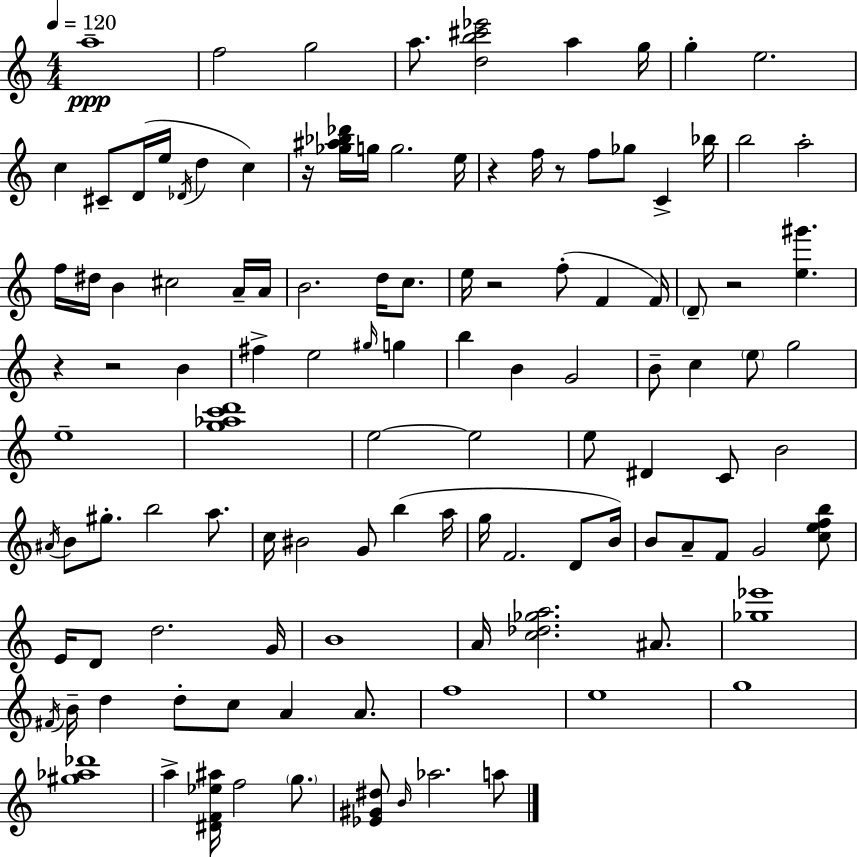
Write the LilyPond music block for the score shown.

{
  \clef treble
  \numericTimeSignature
  \time 4/4
  \key c \major
  \tempo 4 = 120
  a''1--\ppp | f''2 g''2 | a''8. <d'' b'' cis''' ees'''>2 a''4 g''16 | g''4-. e''2. | \break c''4 cis'8-- d'16( e''16 \acciaccatura { des'16 } d''4 c''4) | r16 <ges'' ais'' bes'' des'''>16 g''16 g''2. e''16 | r4 f''16 r8 f''8 ges''8 c'4-> bes''16 | b''2 a''2-. | \break f''16 dis''16 b'4 cis''2 a'16-- a'16 | b'2. d''16 c''8. | e''16 r2 f''8-.( f'4 f'16) | \parenthesize d'8-- r2 <e'' gis'''>4. | \break r4 r2 b'4 | fis''4-> e''2 \grace { gis''16 } g''4 | b''4 b'4 g'2 | b'8-- c''4 \parenthesize e''8 g''2 | \break e''1-- | <g'' aes'' c''' d'''>1 | e''2~ e''2 | e''8 dis'4 c'8 b'2 | \break \acciaccatura { ais'16 } b'8 gis''8.-. b''2 a''8. | c''16 bis'2 g'8 b''4( a''16 | g''16 f'2. d'8 b'16) | b'8 a'8-- f'8 g'2 <c'' e'' f'' b''>8 | \break e'16 d'8 d''2. g'16 | b'1 | a'16 <c'' des'' ges'' a''>2. ais'8. | <ges'' ees'''>1 | \break \acciaccatura { fis'16 } b'16-- d''4 d''8-. c''8 a'4 a'8. | f''1 | e''1 | g''1 | \break <gis'' aes'' des'''>1 | a''4-> <dis' f' ees'' ais''>16 f''2 \parenthesize g''8. | <ees' gis' dis''>8 \grace { b'16 } aes''2. a''8 | \bar "|."
}